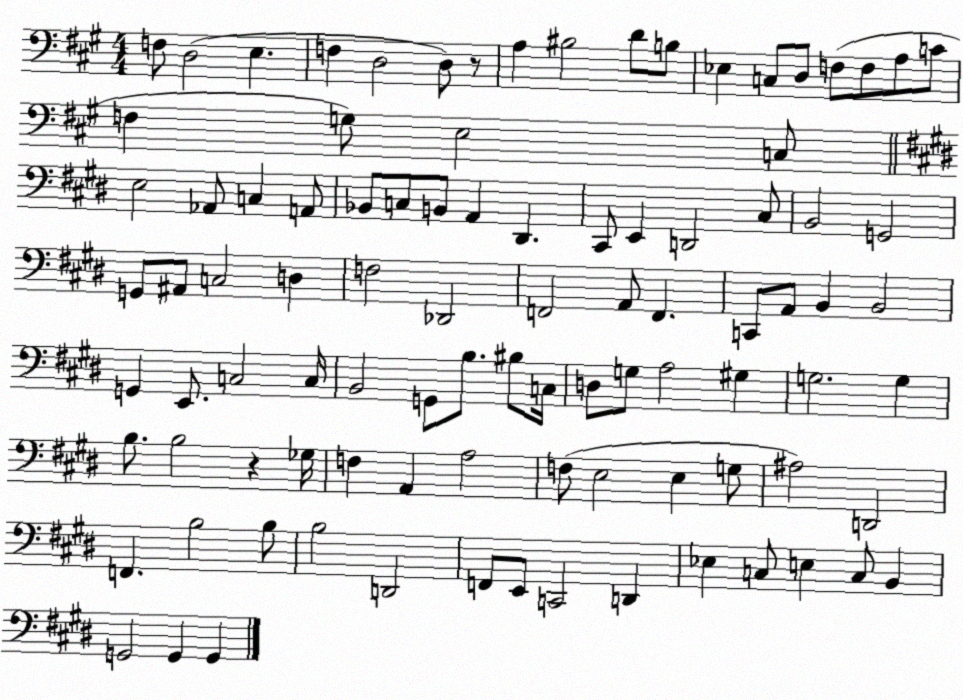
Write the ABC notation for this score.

X:1
T:
M:4/4
L:1/8
K:A clef=bass
=F, (D,4 E,3 | =F,2 D,4 D,) z | A,2 ^B,4 D =B, | _E,2 =C, D, (=F, =F, A, =C |
=F,2 =G,) E,4 =C, ||
K:E clef=bass
E,4 _A,, =C,2 =A,, | _B,, =C, =B,, A,,2 D,,3 | C,, E,,2 =D,,4 C, | B,,4 =G,,4 |
=G,, ^A,, =C,4 =D,2 | =F,4 _D,,4 | =F,,4 A,, =F,,3 | =C,, A,, B,,2 B,,4 |
=G,,2 E,,3/2 =C,4 =C,/2 | B,,4 =G,, B,3/2 ^B, =C,/2 | =D, =G, A,4 ^G,2 | =G,6 =G,2 |
B,3/2 B,4 z2 _G,/2 | =F,2 A,,2 A,4 | (=F, E,4 E,2 =G, | ^A,4) =D,,4 |
=F,,3 B,4 B, | B,4 =D,,4 | =F,, E,, =C,,4 =D,,2 | _E,2 =C, =E,2 =C, B,,2 |
=G,,4 =G,,2 =G,,2 |]